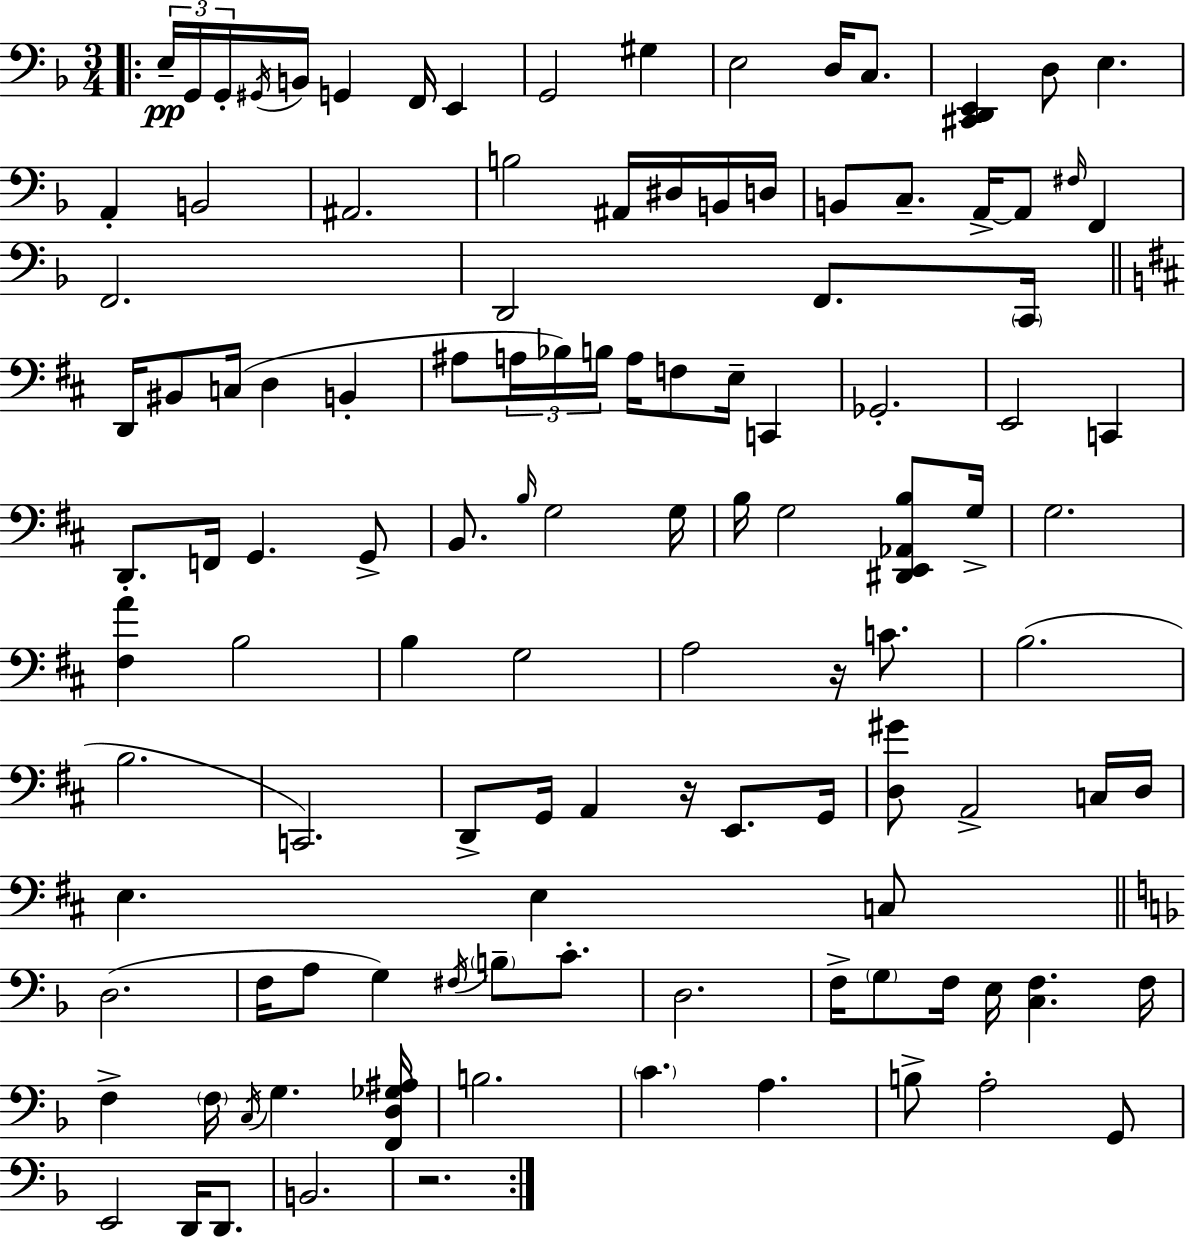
3(E3/s G2/s G2/s) {G#2/s} B2/s G2/q F2/s E2/q G2/h G#3/q E3/h D3/s C3/e. [C#2,D2,E2]/q D3/e E3/q. A2/q B2/h A#2/h. B3/h A#2/s D#3/s B2/s D3/s B2/e C3/e. A2/s A2/e {F#3/s} F2/q F2/h. D2/h F2/e. C2/s D2/s B#2/e C3/s D3/q B2/q A#3/e 3(A3/s Bb3/s B3/s) A3/s F3/e E3/s C2/q Gb2/h. E2/h C2/q D2/e. F2/s G2/q. G2/e B2/e. {B3/s} G3/h G3/s B3/s G3/h [D#2,E2,Ab2,B3]/e G3/s G3/h. [F#3,A4]/q B3/h B3/q G3/h A3/h R/s C4/e. B3/h. B3/h. C2/h. D2/e G2/s A2/q R/s E2/e. G2/s [D3,G#4]/e A2/h C3/s D3/s E3/q. E3/q C3/e D3/h. F3/s A3/e G3/q {F#3/s} B3/e C4/e. D3/h. F3/s G3/e F3/s E3/s [C3,F3]/q. F3/s F3/q F3/s {C3/s} G3/q. [F2,D3,Gb3,A#3]/s B3/h. C4/q. A3/q. B3/e A3/h G2/e E2/h D2/s D2/e. B2/h. R/h.